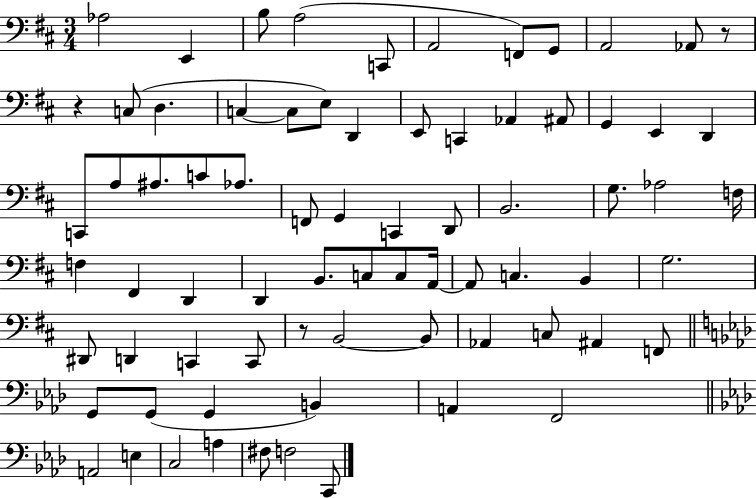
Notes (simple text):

Ab3/h E2/q B3/e A3/h C2/e A2/h F2/e G2/e A2/h Ab2/e R/e R/q C3/e D3/q. C3/q C3/e E3/e D2/q E2/e C2/q Ab2/q A#2/e G2/q E2/q D2/q C2/e A3/e A#3/e. C4/e Ab3/e. F2/e G2/q C2/q D2/e B2/h. G3/e. Ab3/h F3/s F3/q F#2/q D2/q D2/q B2/e. C3/e C3/e A2/s A2/e C3/q. B2/q G3/h. D#2/e D2/q C2/q C2/e R/e B2/h B2/e Ab2/q C3/e A#2/q F2/e G2/e G2/e G2/q B2/q A2/q F2/h A2/h E3/q C3/h A3/q F#3/e F3/h C2/e